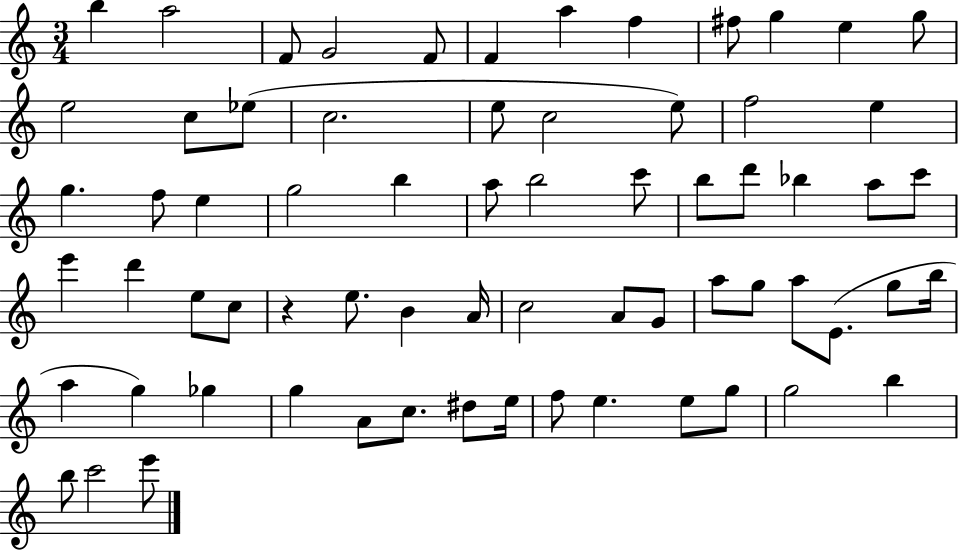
X:1
T:
M:3/4
L:1/8
K:C
b2 a4 | F G4 F | F2 a2 f2 | ^f g2 e2 g |
e4 c (_e | c6 | e c4 e) | f4 e2 |
g3 f e2 | g4 b2 | a b4 c' | b d' _b2 a c' |
e'2 d'2 e c | z2 e3/2 B2 A/2 | c4 A G | a g a (E3/2 g b/2 |
a2 g2) _g2 | g2 A c3/2 ^d e/2 | f e3 e g | g4 b2 |
b c'4 e' |]